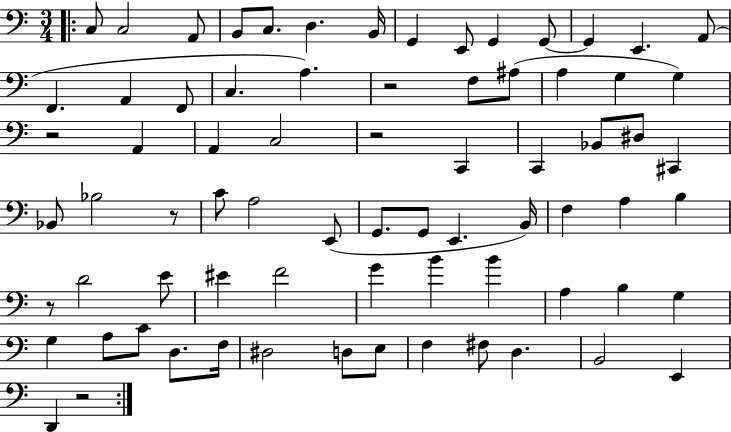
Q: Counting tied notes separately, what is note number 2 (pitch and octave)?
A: C3